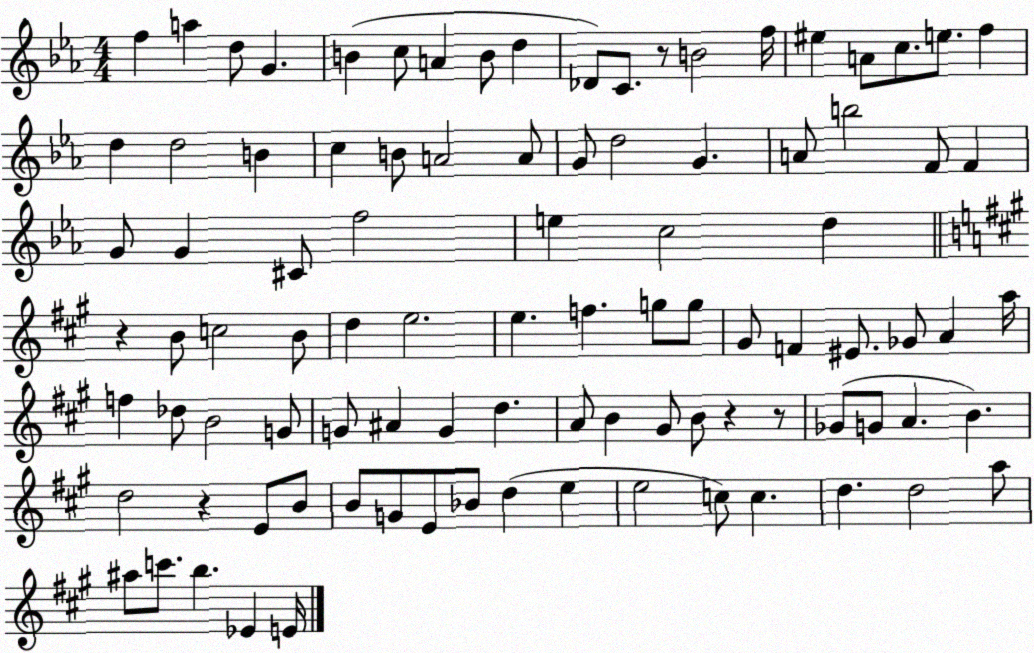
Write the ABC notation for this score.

X:1
T:
M:4/4
L:1/8
K:Eb
f2 =a2 d G3 | (=B2 c =A2 =B d2 | _D) C3/2 z =B4 f/2 | ^e2 =A c3/2 =e3/2 f2 |
d2 d4 =B2 | c2 =B =A4 =A | G d4 G3 | =A =b4 F F2 |
G G2 ^C f4 | =e2 c4 d2 ||
K:A
z2 B =c4 B | d2 e6 | e3 =f3 =g =g | G =F2 ^E3/2 _G A2 a/2 |
=f2 _d B4 =G | =G ^A2 =G2 d3 | A B2 G B z2 z | (_G =G A3 B3) |
d4 z2 E B | B =G E _B (d2 e2 | e4 =c) =c3 | d3 d4 a |
^a =c'3/2 b3 _E2 =E/2 |]